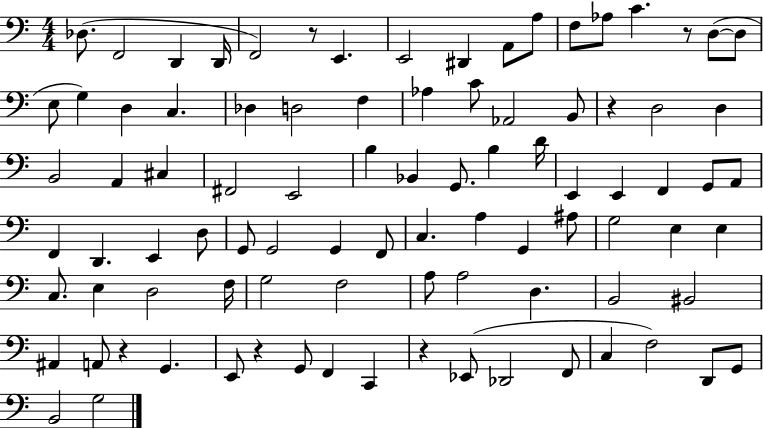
{
  \clef bass
  \numericTimeSignature
  \time 4/4
  \key c \major
  des8.( f,2 d,4 d,16 | f,2) r8 e,4. | e,2 dis,4 a,8 a8 | f8 aes8 c'4. r8 d8~( d8 | \break e8 g4) d4 c4. | des4 d2 f4 | aes4 c'8 aes,2 b,8 | r4 d2 d4 | \break b,2 a,4 cis4 | fis,2 e,2 | b4 bes,4 g,8. b4 d'16 | e,4 e,4 f,4 g,8 a,8 | \break f,4 d,4. e,4 d8 | g,8 g,2 g,4 f,8 | c4. a4 g,4 ais8 | g2 e4 e4 | \break c8. e4 d2 f16 | g2 f2 | a8 a2 d4. | b,2 bis,2 | \break ais,4 a,8 r4 g,4. | e,8 r4 g,8 f,4 c,4 | r4 ees,8( des,2 f,8 | c4 f2) d,8 g,8 | \break b,2 g2 | \bar "|."
}